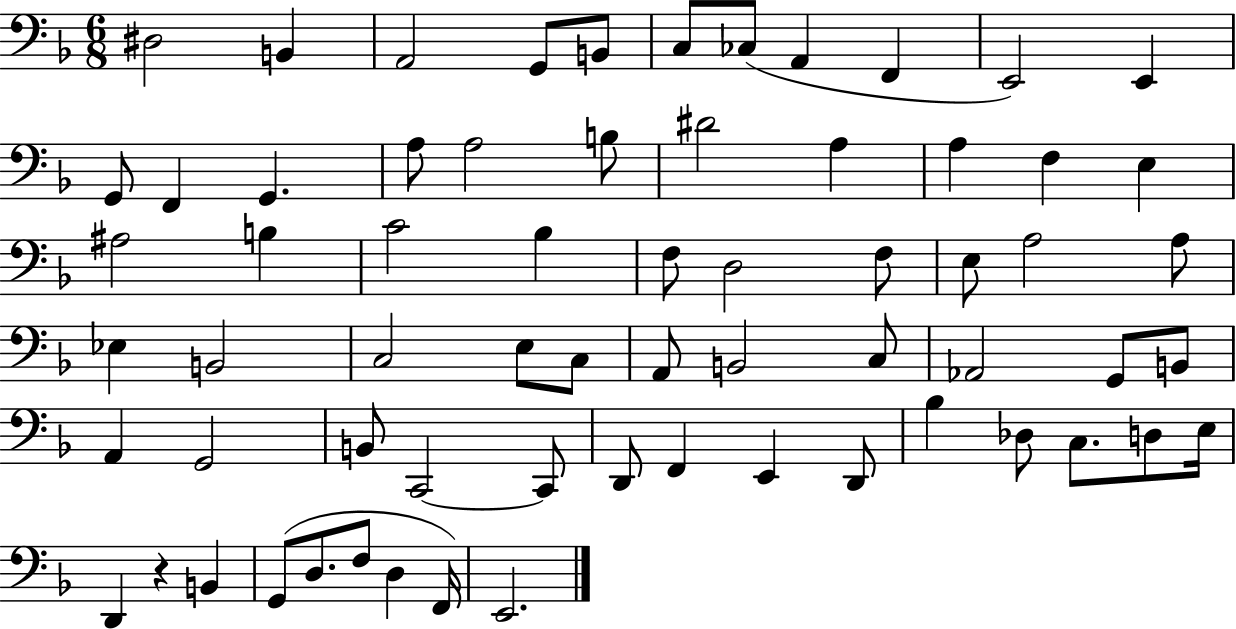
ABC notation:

X:1
T:
M:6/8
L:1/8
K:F clef=bass
^D,4 =B,,2 | A,,4 G,, =B,, | C, (_C, A,,2 F,,2 | E,,4) E,,2 |
G,, F,,2 G,,3 | A, A,4 =B, | ^D4 A,2 | A,2 F,2 E,2 |
^A,4 =B,2 | C4 B,2 | F, D,4 F, | E, A,4 A, |
_E,2 =B,,4 | C,4 E, C, | A,, =B,,4 C, | _A,,4 G,, =B,, |
A,,2 G,,4 | =B,, C,,4- C,, | D,, F,,2 E,,2 D,, | B,2 _D, C,3/2 =D, E,/2 |
D,,2 z2 =B,,2 | (G,, D,3/2 F, D,2 F,,/2) | E,,6 |]